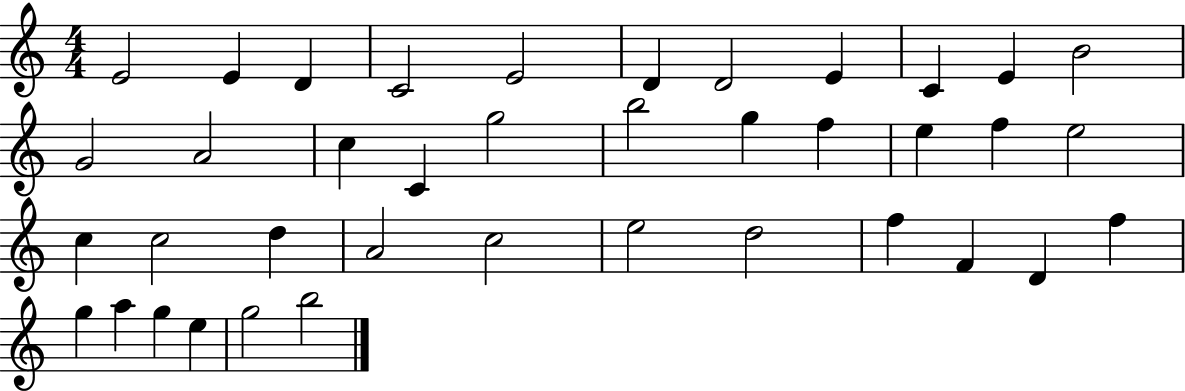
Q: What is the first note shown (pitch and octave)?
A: E4